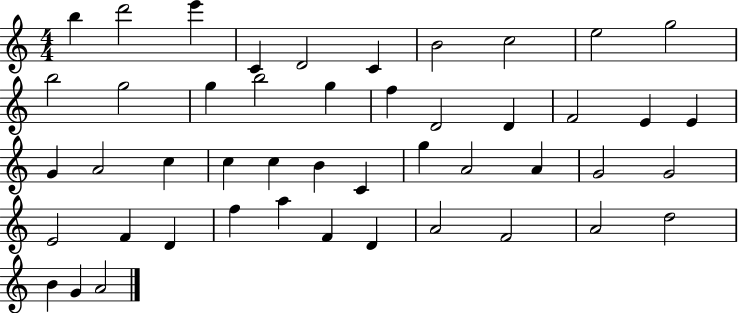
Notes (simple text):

B5/q D6/h E6/q C4/q D4/h C4/q B4/h C5/h E5/h G5/h B5/h G5/h G5/q B5/h G5/q F5/q D4/h D4/q F4/h E4/q E4/q G4/q A4/h C5/q C5/q C5/q B4/q C4/q G5/q A4/h A4/q G4/h G4/h E4/h F4/q D4/q F5/q A5/q F4/q D4/q A4/h F4/h A4/h D5/h B4/q G4/q A4/h